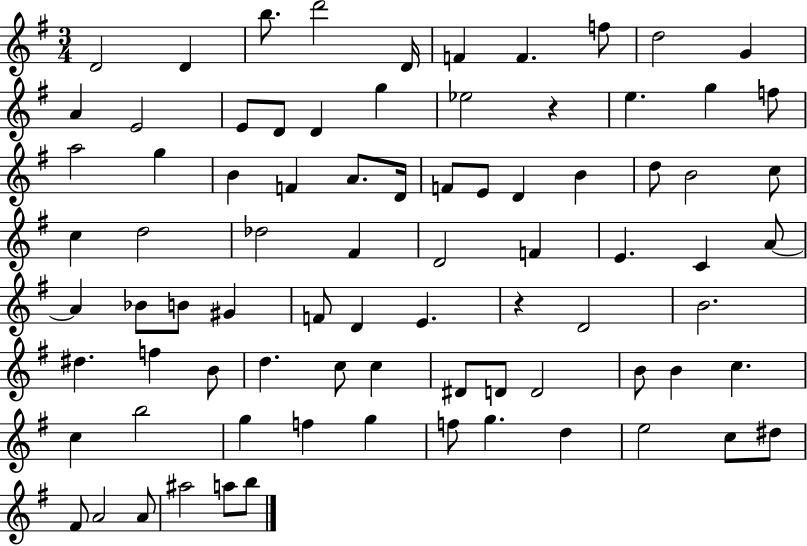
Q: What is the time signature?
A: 3/4